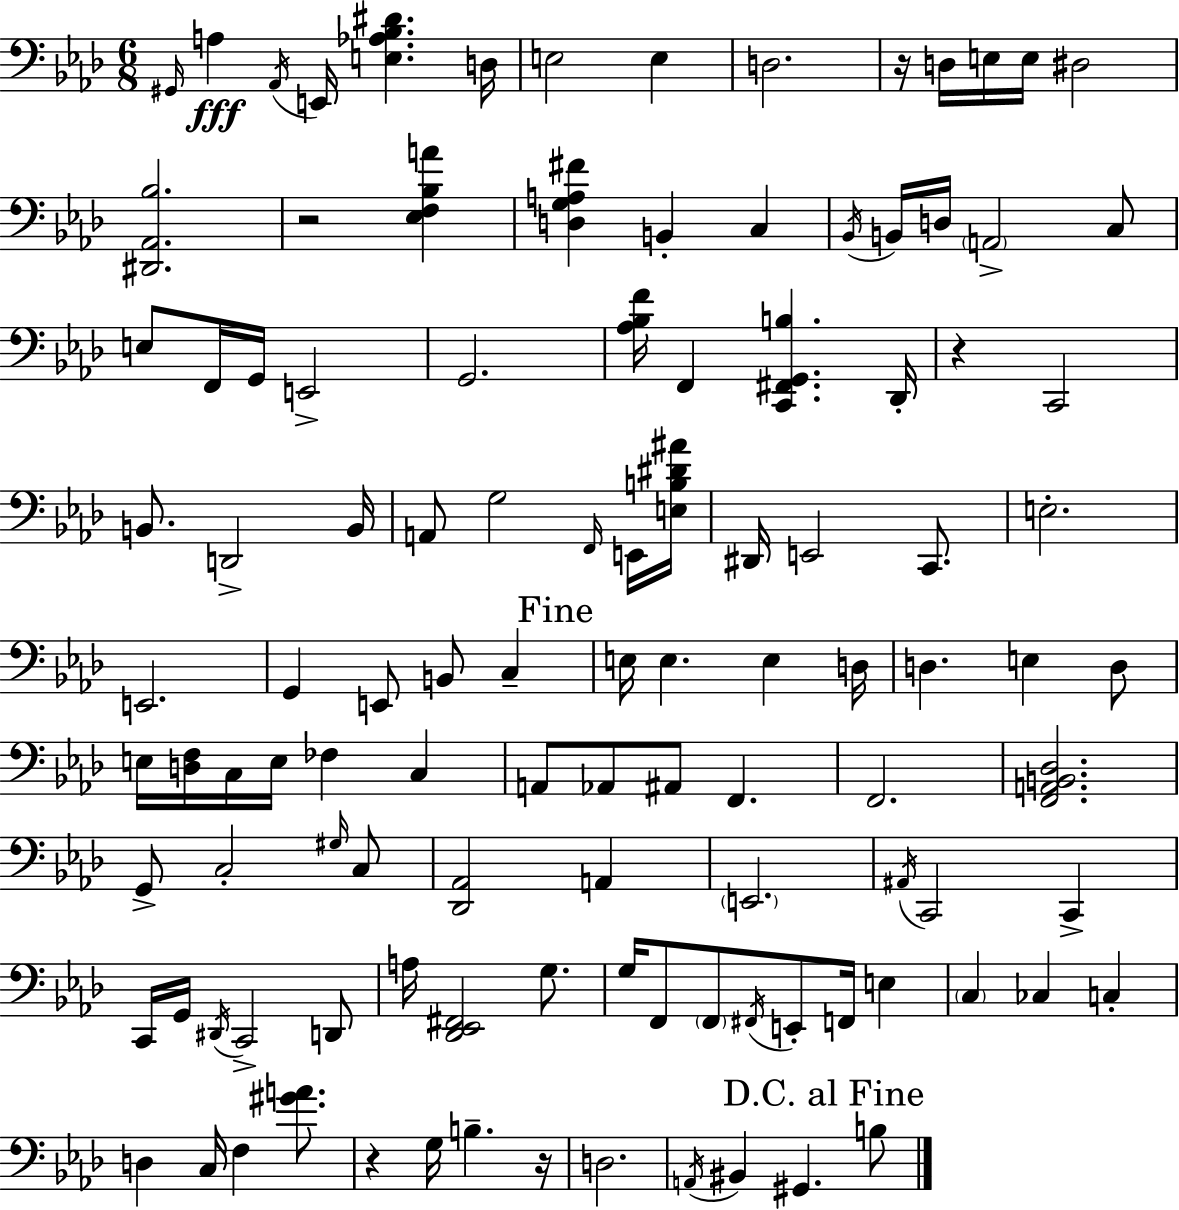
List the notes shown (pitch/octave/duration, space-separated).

{G#2/s} A3/q {Ab2/s} E2/s [E3,Ab3,Bb3,D#4]/q. D3/s E3/h E3/q D3/h. R/s D3/s E3/s E3/s D#3/h [D#2,Ab2,Bb3]/h. R/h [Eb3,F3,Bb3,A4]/q [D3,G3,A3,F#4]/q B2/q C3/q {Bb2/s} B2/s D3/s A2/h C3/e E3/e F2/s G2/s E2/h G2/h. [Ab3,Bb3,F4]/s F2/q [C2,F#2,G2,B3]/q. Db2/s R/q C2/h B2/e. D2/h B2/s A2/e G3/h {F2/s} E2/s [E3,B3,D#4,A#4]/s D#2/s E2/h C2/e. E3/h. E2/h. G2/q E2/e B2/e C3/q E3/s E3/q. E3/q D3/s D3/q. E3/q D3/e E3/s [D3,F3]/s C3/s E3/s Fb3/q C3/q A2/e Ab2/e A#2/e F2/q. F2/h. [F2,A2,B2,Db3]/h. G2/e C3/h {G#3/s} C3/e [Db2,Ab2]/h A2/q E2/h. {A#2/s} C2/h C2/q C2/s G2/s {D#2/s} C2/h D2/e A3/s [Db2,Eb2,F#2]/h G3/e. G3/s F2/e F2/e {F#2/s} E2/e F2/s E3/q C3/q Cb3/q C3/q D3/q C3/s F3/q [G#4,A4]/e. R/q G3/s B3/q. R/s D3/h. {A2/s} B#2/q G#2/q. B3/e